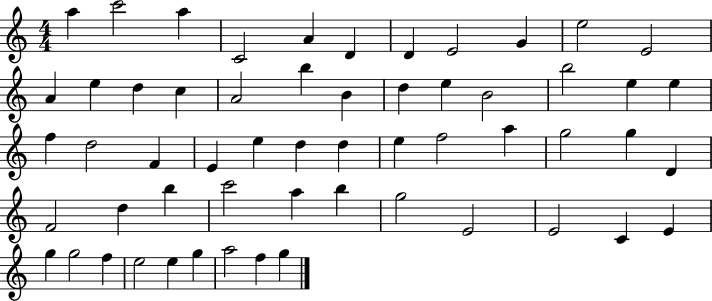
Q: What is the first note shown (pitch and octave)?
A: A5